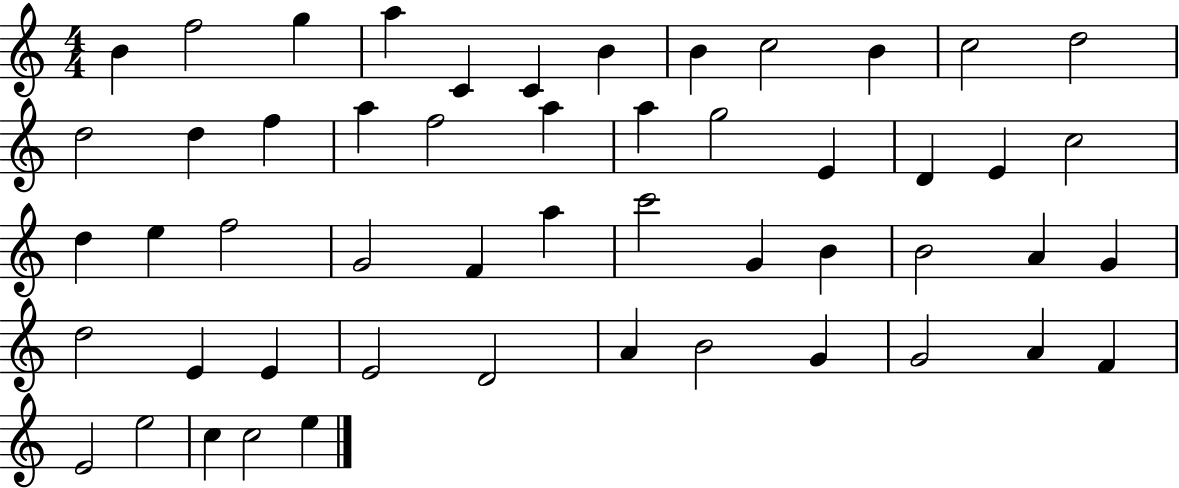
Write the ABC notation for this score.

X:1
T:
M:4/4
L:1/8
K:C
B2 f4 g2 | a2 C2 C2 B2 | B2 c4 B2 | c4 d4 |
d4 d2 f2 | a2 f4 a2 | a2 g4 E2 | D2 E2 c4 |
d2 e2 f4 | G4 F2 a2 | c'4 G2 B2 | B4 A2 G2 |
d4 E2 E2 | E4 D4 | A2 B4 G2 | G4 A2 F2 |
E4 e4 | c2 c4 e2 |]